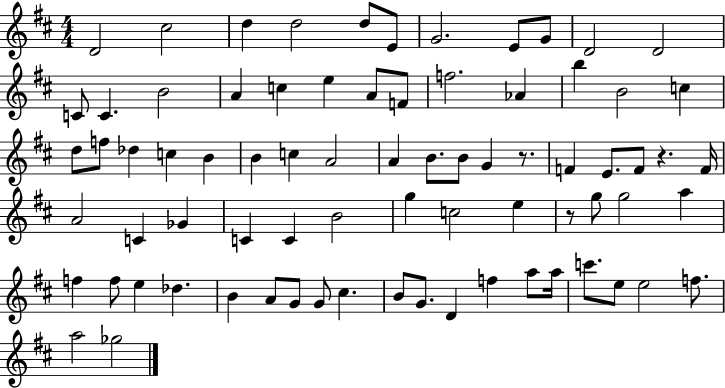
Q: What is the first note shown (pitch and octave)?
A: D4